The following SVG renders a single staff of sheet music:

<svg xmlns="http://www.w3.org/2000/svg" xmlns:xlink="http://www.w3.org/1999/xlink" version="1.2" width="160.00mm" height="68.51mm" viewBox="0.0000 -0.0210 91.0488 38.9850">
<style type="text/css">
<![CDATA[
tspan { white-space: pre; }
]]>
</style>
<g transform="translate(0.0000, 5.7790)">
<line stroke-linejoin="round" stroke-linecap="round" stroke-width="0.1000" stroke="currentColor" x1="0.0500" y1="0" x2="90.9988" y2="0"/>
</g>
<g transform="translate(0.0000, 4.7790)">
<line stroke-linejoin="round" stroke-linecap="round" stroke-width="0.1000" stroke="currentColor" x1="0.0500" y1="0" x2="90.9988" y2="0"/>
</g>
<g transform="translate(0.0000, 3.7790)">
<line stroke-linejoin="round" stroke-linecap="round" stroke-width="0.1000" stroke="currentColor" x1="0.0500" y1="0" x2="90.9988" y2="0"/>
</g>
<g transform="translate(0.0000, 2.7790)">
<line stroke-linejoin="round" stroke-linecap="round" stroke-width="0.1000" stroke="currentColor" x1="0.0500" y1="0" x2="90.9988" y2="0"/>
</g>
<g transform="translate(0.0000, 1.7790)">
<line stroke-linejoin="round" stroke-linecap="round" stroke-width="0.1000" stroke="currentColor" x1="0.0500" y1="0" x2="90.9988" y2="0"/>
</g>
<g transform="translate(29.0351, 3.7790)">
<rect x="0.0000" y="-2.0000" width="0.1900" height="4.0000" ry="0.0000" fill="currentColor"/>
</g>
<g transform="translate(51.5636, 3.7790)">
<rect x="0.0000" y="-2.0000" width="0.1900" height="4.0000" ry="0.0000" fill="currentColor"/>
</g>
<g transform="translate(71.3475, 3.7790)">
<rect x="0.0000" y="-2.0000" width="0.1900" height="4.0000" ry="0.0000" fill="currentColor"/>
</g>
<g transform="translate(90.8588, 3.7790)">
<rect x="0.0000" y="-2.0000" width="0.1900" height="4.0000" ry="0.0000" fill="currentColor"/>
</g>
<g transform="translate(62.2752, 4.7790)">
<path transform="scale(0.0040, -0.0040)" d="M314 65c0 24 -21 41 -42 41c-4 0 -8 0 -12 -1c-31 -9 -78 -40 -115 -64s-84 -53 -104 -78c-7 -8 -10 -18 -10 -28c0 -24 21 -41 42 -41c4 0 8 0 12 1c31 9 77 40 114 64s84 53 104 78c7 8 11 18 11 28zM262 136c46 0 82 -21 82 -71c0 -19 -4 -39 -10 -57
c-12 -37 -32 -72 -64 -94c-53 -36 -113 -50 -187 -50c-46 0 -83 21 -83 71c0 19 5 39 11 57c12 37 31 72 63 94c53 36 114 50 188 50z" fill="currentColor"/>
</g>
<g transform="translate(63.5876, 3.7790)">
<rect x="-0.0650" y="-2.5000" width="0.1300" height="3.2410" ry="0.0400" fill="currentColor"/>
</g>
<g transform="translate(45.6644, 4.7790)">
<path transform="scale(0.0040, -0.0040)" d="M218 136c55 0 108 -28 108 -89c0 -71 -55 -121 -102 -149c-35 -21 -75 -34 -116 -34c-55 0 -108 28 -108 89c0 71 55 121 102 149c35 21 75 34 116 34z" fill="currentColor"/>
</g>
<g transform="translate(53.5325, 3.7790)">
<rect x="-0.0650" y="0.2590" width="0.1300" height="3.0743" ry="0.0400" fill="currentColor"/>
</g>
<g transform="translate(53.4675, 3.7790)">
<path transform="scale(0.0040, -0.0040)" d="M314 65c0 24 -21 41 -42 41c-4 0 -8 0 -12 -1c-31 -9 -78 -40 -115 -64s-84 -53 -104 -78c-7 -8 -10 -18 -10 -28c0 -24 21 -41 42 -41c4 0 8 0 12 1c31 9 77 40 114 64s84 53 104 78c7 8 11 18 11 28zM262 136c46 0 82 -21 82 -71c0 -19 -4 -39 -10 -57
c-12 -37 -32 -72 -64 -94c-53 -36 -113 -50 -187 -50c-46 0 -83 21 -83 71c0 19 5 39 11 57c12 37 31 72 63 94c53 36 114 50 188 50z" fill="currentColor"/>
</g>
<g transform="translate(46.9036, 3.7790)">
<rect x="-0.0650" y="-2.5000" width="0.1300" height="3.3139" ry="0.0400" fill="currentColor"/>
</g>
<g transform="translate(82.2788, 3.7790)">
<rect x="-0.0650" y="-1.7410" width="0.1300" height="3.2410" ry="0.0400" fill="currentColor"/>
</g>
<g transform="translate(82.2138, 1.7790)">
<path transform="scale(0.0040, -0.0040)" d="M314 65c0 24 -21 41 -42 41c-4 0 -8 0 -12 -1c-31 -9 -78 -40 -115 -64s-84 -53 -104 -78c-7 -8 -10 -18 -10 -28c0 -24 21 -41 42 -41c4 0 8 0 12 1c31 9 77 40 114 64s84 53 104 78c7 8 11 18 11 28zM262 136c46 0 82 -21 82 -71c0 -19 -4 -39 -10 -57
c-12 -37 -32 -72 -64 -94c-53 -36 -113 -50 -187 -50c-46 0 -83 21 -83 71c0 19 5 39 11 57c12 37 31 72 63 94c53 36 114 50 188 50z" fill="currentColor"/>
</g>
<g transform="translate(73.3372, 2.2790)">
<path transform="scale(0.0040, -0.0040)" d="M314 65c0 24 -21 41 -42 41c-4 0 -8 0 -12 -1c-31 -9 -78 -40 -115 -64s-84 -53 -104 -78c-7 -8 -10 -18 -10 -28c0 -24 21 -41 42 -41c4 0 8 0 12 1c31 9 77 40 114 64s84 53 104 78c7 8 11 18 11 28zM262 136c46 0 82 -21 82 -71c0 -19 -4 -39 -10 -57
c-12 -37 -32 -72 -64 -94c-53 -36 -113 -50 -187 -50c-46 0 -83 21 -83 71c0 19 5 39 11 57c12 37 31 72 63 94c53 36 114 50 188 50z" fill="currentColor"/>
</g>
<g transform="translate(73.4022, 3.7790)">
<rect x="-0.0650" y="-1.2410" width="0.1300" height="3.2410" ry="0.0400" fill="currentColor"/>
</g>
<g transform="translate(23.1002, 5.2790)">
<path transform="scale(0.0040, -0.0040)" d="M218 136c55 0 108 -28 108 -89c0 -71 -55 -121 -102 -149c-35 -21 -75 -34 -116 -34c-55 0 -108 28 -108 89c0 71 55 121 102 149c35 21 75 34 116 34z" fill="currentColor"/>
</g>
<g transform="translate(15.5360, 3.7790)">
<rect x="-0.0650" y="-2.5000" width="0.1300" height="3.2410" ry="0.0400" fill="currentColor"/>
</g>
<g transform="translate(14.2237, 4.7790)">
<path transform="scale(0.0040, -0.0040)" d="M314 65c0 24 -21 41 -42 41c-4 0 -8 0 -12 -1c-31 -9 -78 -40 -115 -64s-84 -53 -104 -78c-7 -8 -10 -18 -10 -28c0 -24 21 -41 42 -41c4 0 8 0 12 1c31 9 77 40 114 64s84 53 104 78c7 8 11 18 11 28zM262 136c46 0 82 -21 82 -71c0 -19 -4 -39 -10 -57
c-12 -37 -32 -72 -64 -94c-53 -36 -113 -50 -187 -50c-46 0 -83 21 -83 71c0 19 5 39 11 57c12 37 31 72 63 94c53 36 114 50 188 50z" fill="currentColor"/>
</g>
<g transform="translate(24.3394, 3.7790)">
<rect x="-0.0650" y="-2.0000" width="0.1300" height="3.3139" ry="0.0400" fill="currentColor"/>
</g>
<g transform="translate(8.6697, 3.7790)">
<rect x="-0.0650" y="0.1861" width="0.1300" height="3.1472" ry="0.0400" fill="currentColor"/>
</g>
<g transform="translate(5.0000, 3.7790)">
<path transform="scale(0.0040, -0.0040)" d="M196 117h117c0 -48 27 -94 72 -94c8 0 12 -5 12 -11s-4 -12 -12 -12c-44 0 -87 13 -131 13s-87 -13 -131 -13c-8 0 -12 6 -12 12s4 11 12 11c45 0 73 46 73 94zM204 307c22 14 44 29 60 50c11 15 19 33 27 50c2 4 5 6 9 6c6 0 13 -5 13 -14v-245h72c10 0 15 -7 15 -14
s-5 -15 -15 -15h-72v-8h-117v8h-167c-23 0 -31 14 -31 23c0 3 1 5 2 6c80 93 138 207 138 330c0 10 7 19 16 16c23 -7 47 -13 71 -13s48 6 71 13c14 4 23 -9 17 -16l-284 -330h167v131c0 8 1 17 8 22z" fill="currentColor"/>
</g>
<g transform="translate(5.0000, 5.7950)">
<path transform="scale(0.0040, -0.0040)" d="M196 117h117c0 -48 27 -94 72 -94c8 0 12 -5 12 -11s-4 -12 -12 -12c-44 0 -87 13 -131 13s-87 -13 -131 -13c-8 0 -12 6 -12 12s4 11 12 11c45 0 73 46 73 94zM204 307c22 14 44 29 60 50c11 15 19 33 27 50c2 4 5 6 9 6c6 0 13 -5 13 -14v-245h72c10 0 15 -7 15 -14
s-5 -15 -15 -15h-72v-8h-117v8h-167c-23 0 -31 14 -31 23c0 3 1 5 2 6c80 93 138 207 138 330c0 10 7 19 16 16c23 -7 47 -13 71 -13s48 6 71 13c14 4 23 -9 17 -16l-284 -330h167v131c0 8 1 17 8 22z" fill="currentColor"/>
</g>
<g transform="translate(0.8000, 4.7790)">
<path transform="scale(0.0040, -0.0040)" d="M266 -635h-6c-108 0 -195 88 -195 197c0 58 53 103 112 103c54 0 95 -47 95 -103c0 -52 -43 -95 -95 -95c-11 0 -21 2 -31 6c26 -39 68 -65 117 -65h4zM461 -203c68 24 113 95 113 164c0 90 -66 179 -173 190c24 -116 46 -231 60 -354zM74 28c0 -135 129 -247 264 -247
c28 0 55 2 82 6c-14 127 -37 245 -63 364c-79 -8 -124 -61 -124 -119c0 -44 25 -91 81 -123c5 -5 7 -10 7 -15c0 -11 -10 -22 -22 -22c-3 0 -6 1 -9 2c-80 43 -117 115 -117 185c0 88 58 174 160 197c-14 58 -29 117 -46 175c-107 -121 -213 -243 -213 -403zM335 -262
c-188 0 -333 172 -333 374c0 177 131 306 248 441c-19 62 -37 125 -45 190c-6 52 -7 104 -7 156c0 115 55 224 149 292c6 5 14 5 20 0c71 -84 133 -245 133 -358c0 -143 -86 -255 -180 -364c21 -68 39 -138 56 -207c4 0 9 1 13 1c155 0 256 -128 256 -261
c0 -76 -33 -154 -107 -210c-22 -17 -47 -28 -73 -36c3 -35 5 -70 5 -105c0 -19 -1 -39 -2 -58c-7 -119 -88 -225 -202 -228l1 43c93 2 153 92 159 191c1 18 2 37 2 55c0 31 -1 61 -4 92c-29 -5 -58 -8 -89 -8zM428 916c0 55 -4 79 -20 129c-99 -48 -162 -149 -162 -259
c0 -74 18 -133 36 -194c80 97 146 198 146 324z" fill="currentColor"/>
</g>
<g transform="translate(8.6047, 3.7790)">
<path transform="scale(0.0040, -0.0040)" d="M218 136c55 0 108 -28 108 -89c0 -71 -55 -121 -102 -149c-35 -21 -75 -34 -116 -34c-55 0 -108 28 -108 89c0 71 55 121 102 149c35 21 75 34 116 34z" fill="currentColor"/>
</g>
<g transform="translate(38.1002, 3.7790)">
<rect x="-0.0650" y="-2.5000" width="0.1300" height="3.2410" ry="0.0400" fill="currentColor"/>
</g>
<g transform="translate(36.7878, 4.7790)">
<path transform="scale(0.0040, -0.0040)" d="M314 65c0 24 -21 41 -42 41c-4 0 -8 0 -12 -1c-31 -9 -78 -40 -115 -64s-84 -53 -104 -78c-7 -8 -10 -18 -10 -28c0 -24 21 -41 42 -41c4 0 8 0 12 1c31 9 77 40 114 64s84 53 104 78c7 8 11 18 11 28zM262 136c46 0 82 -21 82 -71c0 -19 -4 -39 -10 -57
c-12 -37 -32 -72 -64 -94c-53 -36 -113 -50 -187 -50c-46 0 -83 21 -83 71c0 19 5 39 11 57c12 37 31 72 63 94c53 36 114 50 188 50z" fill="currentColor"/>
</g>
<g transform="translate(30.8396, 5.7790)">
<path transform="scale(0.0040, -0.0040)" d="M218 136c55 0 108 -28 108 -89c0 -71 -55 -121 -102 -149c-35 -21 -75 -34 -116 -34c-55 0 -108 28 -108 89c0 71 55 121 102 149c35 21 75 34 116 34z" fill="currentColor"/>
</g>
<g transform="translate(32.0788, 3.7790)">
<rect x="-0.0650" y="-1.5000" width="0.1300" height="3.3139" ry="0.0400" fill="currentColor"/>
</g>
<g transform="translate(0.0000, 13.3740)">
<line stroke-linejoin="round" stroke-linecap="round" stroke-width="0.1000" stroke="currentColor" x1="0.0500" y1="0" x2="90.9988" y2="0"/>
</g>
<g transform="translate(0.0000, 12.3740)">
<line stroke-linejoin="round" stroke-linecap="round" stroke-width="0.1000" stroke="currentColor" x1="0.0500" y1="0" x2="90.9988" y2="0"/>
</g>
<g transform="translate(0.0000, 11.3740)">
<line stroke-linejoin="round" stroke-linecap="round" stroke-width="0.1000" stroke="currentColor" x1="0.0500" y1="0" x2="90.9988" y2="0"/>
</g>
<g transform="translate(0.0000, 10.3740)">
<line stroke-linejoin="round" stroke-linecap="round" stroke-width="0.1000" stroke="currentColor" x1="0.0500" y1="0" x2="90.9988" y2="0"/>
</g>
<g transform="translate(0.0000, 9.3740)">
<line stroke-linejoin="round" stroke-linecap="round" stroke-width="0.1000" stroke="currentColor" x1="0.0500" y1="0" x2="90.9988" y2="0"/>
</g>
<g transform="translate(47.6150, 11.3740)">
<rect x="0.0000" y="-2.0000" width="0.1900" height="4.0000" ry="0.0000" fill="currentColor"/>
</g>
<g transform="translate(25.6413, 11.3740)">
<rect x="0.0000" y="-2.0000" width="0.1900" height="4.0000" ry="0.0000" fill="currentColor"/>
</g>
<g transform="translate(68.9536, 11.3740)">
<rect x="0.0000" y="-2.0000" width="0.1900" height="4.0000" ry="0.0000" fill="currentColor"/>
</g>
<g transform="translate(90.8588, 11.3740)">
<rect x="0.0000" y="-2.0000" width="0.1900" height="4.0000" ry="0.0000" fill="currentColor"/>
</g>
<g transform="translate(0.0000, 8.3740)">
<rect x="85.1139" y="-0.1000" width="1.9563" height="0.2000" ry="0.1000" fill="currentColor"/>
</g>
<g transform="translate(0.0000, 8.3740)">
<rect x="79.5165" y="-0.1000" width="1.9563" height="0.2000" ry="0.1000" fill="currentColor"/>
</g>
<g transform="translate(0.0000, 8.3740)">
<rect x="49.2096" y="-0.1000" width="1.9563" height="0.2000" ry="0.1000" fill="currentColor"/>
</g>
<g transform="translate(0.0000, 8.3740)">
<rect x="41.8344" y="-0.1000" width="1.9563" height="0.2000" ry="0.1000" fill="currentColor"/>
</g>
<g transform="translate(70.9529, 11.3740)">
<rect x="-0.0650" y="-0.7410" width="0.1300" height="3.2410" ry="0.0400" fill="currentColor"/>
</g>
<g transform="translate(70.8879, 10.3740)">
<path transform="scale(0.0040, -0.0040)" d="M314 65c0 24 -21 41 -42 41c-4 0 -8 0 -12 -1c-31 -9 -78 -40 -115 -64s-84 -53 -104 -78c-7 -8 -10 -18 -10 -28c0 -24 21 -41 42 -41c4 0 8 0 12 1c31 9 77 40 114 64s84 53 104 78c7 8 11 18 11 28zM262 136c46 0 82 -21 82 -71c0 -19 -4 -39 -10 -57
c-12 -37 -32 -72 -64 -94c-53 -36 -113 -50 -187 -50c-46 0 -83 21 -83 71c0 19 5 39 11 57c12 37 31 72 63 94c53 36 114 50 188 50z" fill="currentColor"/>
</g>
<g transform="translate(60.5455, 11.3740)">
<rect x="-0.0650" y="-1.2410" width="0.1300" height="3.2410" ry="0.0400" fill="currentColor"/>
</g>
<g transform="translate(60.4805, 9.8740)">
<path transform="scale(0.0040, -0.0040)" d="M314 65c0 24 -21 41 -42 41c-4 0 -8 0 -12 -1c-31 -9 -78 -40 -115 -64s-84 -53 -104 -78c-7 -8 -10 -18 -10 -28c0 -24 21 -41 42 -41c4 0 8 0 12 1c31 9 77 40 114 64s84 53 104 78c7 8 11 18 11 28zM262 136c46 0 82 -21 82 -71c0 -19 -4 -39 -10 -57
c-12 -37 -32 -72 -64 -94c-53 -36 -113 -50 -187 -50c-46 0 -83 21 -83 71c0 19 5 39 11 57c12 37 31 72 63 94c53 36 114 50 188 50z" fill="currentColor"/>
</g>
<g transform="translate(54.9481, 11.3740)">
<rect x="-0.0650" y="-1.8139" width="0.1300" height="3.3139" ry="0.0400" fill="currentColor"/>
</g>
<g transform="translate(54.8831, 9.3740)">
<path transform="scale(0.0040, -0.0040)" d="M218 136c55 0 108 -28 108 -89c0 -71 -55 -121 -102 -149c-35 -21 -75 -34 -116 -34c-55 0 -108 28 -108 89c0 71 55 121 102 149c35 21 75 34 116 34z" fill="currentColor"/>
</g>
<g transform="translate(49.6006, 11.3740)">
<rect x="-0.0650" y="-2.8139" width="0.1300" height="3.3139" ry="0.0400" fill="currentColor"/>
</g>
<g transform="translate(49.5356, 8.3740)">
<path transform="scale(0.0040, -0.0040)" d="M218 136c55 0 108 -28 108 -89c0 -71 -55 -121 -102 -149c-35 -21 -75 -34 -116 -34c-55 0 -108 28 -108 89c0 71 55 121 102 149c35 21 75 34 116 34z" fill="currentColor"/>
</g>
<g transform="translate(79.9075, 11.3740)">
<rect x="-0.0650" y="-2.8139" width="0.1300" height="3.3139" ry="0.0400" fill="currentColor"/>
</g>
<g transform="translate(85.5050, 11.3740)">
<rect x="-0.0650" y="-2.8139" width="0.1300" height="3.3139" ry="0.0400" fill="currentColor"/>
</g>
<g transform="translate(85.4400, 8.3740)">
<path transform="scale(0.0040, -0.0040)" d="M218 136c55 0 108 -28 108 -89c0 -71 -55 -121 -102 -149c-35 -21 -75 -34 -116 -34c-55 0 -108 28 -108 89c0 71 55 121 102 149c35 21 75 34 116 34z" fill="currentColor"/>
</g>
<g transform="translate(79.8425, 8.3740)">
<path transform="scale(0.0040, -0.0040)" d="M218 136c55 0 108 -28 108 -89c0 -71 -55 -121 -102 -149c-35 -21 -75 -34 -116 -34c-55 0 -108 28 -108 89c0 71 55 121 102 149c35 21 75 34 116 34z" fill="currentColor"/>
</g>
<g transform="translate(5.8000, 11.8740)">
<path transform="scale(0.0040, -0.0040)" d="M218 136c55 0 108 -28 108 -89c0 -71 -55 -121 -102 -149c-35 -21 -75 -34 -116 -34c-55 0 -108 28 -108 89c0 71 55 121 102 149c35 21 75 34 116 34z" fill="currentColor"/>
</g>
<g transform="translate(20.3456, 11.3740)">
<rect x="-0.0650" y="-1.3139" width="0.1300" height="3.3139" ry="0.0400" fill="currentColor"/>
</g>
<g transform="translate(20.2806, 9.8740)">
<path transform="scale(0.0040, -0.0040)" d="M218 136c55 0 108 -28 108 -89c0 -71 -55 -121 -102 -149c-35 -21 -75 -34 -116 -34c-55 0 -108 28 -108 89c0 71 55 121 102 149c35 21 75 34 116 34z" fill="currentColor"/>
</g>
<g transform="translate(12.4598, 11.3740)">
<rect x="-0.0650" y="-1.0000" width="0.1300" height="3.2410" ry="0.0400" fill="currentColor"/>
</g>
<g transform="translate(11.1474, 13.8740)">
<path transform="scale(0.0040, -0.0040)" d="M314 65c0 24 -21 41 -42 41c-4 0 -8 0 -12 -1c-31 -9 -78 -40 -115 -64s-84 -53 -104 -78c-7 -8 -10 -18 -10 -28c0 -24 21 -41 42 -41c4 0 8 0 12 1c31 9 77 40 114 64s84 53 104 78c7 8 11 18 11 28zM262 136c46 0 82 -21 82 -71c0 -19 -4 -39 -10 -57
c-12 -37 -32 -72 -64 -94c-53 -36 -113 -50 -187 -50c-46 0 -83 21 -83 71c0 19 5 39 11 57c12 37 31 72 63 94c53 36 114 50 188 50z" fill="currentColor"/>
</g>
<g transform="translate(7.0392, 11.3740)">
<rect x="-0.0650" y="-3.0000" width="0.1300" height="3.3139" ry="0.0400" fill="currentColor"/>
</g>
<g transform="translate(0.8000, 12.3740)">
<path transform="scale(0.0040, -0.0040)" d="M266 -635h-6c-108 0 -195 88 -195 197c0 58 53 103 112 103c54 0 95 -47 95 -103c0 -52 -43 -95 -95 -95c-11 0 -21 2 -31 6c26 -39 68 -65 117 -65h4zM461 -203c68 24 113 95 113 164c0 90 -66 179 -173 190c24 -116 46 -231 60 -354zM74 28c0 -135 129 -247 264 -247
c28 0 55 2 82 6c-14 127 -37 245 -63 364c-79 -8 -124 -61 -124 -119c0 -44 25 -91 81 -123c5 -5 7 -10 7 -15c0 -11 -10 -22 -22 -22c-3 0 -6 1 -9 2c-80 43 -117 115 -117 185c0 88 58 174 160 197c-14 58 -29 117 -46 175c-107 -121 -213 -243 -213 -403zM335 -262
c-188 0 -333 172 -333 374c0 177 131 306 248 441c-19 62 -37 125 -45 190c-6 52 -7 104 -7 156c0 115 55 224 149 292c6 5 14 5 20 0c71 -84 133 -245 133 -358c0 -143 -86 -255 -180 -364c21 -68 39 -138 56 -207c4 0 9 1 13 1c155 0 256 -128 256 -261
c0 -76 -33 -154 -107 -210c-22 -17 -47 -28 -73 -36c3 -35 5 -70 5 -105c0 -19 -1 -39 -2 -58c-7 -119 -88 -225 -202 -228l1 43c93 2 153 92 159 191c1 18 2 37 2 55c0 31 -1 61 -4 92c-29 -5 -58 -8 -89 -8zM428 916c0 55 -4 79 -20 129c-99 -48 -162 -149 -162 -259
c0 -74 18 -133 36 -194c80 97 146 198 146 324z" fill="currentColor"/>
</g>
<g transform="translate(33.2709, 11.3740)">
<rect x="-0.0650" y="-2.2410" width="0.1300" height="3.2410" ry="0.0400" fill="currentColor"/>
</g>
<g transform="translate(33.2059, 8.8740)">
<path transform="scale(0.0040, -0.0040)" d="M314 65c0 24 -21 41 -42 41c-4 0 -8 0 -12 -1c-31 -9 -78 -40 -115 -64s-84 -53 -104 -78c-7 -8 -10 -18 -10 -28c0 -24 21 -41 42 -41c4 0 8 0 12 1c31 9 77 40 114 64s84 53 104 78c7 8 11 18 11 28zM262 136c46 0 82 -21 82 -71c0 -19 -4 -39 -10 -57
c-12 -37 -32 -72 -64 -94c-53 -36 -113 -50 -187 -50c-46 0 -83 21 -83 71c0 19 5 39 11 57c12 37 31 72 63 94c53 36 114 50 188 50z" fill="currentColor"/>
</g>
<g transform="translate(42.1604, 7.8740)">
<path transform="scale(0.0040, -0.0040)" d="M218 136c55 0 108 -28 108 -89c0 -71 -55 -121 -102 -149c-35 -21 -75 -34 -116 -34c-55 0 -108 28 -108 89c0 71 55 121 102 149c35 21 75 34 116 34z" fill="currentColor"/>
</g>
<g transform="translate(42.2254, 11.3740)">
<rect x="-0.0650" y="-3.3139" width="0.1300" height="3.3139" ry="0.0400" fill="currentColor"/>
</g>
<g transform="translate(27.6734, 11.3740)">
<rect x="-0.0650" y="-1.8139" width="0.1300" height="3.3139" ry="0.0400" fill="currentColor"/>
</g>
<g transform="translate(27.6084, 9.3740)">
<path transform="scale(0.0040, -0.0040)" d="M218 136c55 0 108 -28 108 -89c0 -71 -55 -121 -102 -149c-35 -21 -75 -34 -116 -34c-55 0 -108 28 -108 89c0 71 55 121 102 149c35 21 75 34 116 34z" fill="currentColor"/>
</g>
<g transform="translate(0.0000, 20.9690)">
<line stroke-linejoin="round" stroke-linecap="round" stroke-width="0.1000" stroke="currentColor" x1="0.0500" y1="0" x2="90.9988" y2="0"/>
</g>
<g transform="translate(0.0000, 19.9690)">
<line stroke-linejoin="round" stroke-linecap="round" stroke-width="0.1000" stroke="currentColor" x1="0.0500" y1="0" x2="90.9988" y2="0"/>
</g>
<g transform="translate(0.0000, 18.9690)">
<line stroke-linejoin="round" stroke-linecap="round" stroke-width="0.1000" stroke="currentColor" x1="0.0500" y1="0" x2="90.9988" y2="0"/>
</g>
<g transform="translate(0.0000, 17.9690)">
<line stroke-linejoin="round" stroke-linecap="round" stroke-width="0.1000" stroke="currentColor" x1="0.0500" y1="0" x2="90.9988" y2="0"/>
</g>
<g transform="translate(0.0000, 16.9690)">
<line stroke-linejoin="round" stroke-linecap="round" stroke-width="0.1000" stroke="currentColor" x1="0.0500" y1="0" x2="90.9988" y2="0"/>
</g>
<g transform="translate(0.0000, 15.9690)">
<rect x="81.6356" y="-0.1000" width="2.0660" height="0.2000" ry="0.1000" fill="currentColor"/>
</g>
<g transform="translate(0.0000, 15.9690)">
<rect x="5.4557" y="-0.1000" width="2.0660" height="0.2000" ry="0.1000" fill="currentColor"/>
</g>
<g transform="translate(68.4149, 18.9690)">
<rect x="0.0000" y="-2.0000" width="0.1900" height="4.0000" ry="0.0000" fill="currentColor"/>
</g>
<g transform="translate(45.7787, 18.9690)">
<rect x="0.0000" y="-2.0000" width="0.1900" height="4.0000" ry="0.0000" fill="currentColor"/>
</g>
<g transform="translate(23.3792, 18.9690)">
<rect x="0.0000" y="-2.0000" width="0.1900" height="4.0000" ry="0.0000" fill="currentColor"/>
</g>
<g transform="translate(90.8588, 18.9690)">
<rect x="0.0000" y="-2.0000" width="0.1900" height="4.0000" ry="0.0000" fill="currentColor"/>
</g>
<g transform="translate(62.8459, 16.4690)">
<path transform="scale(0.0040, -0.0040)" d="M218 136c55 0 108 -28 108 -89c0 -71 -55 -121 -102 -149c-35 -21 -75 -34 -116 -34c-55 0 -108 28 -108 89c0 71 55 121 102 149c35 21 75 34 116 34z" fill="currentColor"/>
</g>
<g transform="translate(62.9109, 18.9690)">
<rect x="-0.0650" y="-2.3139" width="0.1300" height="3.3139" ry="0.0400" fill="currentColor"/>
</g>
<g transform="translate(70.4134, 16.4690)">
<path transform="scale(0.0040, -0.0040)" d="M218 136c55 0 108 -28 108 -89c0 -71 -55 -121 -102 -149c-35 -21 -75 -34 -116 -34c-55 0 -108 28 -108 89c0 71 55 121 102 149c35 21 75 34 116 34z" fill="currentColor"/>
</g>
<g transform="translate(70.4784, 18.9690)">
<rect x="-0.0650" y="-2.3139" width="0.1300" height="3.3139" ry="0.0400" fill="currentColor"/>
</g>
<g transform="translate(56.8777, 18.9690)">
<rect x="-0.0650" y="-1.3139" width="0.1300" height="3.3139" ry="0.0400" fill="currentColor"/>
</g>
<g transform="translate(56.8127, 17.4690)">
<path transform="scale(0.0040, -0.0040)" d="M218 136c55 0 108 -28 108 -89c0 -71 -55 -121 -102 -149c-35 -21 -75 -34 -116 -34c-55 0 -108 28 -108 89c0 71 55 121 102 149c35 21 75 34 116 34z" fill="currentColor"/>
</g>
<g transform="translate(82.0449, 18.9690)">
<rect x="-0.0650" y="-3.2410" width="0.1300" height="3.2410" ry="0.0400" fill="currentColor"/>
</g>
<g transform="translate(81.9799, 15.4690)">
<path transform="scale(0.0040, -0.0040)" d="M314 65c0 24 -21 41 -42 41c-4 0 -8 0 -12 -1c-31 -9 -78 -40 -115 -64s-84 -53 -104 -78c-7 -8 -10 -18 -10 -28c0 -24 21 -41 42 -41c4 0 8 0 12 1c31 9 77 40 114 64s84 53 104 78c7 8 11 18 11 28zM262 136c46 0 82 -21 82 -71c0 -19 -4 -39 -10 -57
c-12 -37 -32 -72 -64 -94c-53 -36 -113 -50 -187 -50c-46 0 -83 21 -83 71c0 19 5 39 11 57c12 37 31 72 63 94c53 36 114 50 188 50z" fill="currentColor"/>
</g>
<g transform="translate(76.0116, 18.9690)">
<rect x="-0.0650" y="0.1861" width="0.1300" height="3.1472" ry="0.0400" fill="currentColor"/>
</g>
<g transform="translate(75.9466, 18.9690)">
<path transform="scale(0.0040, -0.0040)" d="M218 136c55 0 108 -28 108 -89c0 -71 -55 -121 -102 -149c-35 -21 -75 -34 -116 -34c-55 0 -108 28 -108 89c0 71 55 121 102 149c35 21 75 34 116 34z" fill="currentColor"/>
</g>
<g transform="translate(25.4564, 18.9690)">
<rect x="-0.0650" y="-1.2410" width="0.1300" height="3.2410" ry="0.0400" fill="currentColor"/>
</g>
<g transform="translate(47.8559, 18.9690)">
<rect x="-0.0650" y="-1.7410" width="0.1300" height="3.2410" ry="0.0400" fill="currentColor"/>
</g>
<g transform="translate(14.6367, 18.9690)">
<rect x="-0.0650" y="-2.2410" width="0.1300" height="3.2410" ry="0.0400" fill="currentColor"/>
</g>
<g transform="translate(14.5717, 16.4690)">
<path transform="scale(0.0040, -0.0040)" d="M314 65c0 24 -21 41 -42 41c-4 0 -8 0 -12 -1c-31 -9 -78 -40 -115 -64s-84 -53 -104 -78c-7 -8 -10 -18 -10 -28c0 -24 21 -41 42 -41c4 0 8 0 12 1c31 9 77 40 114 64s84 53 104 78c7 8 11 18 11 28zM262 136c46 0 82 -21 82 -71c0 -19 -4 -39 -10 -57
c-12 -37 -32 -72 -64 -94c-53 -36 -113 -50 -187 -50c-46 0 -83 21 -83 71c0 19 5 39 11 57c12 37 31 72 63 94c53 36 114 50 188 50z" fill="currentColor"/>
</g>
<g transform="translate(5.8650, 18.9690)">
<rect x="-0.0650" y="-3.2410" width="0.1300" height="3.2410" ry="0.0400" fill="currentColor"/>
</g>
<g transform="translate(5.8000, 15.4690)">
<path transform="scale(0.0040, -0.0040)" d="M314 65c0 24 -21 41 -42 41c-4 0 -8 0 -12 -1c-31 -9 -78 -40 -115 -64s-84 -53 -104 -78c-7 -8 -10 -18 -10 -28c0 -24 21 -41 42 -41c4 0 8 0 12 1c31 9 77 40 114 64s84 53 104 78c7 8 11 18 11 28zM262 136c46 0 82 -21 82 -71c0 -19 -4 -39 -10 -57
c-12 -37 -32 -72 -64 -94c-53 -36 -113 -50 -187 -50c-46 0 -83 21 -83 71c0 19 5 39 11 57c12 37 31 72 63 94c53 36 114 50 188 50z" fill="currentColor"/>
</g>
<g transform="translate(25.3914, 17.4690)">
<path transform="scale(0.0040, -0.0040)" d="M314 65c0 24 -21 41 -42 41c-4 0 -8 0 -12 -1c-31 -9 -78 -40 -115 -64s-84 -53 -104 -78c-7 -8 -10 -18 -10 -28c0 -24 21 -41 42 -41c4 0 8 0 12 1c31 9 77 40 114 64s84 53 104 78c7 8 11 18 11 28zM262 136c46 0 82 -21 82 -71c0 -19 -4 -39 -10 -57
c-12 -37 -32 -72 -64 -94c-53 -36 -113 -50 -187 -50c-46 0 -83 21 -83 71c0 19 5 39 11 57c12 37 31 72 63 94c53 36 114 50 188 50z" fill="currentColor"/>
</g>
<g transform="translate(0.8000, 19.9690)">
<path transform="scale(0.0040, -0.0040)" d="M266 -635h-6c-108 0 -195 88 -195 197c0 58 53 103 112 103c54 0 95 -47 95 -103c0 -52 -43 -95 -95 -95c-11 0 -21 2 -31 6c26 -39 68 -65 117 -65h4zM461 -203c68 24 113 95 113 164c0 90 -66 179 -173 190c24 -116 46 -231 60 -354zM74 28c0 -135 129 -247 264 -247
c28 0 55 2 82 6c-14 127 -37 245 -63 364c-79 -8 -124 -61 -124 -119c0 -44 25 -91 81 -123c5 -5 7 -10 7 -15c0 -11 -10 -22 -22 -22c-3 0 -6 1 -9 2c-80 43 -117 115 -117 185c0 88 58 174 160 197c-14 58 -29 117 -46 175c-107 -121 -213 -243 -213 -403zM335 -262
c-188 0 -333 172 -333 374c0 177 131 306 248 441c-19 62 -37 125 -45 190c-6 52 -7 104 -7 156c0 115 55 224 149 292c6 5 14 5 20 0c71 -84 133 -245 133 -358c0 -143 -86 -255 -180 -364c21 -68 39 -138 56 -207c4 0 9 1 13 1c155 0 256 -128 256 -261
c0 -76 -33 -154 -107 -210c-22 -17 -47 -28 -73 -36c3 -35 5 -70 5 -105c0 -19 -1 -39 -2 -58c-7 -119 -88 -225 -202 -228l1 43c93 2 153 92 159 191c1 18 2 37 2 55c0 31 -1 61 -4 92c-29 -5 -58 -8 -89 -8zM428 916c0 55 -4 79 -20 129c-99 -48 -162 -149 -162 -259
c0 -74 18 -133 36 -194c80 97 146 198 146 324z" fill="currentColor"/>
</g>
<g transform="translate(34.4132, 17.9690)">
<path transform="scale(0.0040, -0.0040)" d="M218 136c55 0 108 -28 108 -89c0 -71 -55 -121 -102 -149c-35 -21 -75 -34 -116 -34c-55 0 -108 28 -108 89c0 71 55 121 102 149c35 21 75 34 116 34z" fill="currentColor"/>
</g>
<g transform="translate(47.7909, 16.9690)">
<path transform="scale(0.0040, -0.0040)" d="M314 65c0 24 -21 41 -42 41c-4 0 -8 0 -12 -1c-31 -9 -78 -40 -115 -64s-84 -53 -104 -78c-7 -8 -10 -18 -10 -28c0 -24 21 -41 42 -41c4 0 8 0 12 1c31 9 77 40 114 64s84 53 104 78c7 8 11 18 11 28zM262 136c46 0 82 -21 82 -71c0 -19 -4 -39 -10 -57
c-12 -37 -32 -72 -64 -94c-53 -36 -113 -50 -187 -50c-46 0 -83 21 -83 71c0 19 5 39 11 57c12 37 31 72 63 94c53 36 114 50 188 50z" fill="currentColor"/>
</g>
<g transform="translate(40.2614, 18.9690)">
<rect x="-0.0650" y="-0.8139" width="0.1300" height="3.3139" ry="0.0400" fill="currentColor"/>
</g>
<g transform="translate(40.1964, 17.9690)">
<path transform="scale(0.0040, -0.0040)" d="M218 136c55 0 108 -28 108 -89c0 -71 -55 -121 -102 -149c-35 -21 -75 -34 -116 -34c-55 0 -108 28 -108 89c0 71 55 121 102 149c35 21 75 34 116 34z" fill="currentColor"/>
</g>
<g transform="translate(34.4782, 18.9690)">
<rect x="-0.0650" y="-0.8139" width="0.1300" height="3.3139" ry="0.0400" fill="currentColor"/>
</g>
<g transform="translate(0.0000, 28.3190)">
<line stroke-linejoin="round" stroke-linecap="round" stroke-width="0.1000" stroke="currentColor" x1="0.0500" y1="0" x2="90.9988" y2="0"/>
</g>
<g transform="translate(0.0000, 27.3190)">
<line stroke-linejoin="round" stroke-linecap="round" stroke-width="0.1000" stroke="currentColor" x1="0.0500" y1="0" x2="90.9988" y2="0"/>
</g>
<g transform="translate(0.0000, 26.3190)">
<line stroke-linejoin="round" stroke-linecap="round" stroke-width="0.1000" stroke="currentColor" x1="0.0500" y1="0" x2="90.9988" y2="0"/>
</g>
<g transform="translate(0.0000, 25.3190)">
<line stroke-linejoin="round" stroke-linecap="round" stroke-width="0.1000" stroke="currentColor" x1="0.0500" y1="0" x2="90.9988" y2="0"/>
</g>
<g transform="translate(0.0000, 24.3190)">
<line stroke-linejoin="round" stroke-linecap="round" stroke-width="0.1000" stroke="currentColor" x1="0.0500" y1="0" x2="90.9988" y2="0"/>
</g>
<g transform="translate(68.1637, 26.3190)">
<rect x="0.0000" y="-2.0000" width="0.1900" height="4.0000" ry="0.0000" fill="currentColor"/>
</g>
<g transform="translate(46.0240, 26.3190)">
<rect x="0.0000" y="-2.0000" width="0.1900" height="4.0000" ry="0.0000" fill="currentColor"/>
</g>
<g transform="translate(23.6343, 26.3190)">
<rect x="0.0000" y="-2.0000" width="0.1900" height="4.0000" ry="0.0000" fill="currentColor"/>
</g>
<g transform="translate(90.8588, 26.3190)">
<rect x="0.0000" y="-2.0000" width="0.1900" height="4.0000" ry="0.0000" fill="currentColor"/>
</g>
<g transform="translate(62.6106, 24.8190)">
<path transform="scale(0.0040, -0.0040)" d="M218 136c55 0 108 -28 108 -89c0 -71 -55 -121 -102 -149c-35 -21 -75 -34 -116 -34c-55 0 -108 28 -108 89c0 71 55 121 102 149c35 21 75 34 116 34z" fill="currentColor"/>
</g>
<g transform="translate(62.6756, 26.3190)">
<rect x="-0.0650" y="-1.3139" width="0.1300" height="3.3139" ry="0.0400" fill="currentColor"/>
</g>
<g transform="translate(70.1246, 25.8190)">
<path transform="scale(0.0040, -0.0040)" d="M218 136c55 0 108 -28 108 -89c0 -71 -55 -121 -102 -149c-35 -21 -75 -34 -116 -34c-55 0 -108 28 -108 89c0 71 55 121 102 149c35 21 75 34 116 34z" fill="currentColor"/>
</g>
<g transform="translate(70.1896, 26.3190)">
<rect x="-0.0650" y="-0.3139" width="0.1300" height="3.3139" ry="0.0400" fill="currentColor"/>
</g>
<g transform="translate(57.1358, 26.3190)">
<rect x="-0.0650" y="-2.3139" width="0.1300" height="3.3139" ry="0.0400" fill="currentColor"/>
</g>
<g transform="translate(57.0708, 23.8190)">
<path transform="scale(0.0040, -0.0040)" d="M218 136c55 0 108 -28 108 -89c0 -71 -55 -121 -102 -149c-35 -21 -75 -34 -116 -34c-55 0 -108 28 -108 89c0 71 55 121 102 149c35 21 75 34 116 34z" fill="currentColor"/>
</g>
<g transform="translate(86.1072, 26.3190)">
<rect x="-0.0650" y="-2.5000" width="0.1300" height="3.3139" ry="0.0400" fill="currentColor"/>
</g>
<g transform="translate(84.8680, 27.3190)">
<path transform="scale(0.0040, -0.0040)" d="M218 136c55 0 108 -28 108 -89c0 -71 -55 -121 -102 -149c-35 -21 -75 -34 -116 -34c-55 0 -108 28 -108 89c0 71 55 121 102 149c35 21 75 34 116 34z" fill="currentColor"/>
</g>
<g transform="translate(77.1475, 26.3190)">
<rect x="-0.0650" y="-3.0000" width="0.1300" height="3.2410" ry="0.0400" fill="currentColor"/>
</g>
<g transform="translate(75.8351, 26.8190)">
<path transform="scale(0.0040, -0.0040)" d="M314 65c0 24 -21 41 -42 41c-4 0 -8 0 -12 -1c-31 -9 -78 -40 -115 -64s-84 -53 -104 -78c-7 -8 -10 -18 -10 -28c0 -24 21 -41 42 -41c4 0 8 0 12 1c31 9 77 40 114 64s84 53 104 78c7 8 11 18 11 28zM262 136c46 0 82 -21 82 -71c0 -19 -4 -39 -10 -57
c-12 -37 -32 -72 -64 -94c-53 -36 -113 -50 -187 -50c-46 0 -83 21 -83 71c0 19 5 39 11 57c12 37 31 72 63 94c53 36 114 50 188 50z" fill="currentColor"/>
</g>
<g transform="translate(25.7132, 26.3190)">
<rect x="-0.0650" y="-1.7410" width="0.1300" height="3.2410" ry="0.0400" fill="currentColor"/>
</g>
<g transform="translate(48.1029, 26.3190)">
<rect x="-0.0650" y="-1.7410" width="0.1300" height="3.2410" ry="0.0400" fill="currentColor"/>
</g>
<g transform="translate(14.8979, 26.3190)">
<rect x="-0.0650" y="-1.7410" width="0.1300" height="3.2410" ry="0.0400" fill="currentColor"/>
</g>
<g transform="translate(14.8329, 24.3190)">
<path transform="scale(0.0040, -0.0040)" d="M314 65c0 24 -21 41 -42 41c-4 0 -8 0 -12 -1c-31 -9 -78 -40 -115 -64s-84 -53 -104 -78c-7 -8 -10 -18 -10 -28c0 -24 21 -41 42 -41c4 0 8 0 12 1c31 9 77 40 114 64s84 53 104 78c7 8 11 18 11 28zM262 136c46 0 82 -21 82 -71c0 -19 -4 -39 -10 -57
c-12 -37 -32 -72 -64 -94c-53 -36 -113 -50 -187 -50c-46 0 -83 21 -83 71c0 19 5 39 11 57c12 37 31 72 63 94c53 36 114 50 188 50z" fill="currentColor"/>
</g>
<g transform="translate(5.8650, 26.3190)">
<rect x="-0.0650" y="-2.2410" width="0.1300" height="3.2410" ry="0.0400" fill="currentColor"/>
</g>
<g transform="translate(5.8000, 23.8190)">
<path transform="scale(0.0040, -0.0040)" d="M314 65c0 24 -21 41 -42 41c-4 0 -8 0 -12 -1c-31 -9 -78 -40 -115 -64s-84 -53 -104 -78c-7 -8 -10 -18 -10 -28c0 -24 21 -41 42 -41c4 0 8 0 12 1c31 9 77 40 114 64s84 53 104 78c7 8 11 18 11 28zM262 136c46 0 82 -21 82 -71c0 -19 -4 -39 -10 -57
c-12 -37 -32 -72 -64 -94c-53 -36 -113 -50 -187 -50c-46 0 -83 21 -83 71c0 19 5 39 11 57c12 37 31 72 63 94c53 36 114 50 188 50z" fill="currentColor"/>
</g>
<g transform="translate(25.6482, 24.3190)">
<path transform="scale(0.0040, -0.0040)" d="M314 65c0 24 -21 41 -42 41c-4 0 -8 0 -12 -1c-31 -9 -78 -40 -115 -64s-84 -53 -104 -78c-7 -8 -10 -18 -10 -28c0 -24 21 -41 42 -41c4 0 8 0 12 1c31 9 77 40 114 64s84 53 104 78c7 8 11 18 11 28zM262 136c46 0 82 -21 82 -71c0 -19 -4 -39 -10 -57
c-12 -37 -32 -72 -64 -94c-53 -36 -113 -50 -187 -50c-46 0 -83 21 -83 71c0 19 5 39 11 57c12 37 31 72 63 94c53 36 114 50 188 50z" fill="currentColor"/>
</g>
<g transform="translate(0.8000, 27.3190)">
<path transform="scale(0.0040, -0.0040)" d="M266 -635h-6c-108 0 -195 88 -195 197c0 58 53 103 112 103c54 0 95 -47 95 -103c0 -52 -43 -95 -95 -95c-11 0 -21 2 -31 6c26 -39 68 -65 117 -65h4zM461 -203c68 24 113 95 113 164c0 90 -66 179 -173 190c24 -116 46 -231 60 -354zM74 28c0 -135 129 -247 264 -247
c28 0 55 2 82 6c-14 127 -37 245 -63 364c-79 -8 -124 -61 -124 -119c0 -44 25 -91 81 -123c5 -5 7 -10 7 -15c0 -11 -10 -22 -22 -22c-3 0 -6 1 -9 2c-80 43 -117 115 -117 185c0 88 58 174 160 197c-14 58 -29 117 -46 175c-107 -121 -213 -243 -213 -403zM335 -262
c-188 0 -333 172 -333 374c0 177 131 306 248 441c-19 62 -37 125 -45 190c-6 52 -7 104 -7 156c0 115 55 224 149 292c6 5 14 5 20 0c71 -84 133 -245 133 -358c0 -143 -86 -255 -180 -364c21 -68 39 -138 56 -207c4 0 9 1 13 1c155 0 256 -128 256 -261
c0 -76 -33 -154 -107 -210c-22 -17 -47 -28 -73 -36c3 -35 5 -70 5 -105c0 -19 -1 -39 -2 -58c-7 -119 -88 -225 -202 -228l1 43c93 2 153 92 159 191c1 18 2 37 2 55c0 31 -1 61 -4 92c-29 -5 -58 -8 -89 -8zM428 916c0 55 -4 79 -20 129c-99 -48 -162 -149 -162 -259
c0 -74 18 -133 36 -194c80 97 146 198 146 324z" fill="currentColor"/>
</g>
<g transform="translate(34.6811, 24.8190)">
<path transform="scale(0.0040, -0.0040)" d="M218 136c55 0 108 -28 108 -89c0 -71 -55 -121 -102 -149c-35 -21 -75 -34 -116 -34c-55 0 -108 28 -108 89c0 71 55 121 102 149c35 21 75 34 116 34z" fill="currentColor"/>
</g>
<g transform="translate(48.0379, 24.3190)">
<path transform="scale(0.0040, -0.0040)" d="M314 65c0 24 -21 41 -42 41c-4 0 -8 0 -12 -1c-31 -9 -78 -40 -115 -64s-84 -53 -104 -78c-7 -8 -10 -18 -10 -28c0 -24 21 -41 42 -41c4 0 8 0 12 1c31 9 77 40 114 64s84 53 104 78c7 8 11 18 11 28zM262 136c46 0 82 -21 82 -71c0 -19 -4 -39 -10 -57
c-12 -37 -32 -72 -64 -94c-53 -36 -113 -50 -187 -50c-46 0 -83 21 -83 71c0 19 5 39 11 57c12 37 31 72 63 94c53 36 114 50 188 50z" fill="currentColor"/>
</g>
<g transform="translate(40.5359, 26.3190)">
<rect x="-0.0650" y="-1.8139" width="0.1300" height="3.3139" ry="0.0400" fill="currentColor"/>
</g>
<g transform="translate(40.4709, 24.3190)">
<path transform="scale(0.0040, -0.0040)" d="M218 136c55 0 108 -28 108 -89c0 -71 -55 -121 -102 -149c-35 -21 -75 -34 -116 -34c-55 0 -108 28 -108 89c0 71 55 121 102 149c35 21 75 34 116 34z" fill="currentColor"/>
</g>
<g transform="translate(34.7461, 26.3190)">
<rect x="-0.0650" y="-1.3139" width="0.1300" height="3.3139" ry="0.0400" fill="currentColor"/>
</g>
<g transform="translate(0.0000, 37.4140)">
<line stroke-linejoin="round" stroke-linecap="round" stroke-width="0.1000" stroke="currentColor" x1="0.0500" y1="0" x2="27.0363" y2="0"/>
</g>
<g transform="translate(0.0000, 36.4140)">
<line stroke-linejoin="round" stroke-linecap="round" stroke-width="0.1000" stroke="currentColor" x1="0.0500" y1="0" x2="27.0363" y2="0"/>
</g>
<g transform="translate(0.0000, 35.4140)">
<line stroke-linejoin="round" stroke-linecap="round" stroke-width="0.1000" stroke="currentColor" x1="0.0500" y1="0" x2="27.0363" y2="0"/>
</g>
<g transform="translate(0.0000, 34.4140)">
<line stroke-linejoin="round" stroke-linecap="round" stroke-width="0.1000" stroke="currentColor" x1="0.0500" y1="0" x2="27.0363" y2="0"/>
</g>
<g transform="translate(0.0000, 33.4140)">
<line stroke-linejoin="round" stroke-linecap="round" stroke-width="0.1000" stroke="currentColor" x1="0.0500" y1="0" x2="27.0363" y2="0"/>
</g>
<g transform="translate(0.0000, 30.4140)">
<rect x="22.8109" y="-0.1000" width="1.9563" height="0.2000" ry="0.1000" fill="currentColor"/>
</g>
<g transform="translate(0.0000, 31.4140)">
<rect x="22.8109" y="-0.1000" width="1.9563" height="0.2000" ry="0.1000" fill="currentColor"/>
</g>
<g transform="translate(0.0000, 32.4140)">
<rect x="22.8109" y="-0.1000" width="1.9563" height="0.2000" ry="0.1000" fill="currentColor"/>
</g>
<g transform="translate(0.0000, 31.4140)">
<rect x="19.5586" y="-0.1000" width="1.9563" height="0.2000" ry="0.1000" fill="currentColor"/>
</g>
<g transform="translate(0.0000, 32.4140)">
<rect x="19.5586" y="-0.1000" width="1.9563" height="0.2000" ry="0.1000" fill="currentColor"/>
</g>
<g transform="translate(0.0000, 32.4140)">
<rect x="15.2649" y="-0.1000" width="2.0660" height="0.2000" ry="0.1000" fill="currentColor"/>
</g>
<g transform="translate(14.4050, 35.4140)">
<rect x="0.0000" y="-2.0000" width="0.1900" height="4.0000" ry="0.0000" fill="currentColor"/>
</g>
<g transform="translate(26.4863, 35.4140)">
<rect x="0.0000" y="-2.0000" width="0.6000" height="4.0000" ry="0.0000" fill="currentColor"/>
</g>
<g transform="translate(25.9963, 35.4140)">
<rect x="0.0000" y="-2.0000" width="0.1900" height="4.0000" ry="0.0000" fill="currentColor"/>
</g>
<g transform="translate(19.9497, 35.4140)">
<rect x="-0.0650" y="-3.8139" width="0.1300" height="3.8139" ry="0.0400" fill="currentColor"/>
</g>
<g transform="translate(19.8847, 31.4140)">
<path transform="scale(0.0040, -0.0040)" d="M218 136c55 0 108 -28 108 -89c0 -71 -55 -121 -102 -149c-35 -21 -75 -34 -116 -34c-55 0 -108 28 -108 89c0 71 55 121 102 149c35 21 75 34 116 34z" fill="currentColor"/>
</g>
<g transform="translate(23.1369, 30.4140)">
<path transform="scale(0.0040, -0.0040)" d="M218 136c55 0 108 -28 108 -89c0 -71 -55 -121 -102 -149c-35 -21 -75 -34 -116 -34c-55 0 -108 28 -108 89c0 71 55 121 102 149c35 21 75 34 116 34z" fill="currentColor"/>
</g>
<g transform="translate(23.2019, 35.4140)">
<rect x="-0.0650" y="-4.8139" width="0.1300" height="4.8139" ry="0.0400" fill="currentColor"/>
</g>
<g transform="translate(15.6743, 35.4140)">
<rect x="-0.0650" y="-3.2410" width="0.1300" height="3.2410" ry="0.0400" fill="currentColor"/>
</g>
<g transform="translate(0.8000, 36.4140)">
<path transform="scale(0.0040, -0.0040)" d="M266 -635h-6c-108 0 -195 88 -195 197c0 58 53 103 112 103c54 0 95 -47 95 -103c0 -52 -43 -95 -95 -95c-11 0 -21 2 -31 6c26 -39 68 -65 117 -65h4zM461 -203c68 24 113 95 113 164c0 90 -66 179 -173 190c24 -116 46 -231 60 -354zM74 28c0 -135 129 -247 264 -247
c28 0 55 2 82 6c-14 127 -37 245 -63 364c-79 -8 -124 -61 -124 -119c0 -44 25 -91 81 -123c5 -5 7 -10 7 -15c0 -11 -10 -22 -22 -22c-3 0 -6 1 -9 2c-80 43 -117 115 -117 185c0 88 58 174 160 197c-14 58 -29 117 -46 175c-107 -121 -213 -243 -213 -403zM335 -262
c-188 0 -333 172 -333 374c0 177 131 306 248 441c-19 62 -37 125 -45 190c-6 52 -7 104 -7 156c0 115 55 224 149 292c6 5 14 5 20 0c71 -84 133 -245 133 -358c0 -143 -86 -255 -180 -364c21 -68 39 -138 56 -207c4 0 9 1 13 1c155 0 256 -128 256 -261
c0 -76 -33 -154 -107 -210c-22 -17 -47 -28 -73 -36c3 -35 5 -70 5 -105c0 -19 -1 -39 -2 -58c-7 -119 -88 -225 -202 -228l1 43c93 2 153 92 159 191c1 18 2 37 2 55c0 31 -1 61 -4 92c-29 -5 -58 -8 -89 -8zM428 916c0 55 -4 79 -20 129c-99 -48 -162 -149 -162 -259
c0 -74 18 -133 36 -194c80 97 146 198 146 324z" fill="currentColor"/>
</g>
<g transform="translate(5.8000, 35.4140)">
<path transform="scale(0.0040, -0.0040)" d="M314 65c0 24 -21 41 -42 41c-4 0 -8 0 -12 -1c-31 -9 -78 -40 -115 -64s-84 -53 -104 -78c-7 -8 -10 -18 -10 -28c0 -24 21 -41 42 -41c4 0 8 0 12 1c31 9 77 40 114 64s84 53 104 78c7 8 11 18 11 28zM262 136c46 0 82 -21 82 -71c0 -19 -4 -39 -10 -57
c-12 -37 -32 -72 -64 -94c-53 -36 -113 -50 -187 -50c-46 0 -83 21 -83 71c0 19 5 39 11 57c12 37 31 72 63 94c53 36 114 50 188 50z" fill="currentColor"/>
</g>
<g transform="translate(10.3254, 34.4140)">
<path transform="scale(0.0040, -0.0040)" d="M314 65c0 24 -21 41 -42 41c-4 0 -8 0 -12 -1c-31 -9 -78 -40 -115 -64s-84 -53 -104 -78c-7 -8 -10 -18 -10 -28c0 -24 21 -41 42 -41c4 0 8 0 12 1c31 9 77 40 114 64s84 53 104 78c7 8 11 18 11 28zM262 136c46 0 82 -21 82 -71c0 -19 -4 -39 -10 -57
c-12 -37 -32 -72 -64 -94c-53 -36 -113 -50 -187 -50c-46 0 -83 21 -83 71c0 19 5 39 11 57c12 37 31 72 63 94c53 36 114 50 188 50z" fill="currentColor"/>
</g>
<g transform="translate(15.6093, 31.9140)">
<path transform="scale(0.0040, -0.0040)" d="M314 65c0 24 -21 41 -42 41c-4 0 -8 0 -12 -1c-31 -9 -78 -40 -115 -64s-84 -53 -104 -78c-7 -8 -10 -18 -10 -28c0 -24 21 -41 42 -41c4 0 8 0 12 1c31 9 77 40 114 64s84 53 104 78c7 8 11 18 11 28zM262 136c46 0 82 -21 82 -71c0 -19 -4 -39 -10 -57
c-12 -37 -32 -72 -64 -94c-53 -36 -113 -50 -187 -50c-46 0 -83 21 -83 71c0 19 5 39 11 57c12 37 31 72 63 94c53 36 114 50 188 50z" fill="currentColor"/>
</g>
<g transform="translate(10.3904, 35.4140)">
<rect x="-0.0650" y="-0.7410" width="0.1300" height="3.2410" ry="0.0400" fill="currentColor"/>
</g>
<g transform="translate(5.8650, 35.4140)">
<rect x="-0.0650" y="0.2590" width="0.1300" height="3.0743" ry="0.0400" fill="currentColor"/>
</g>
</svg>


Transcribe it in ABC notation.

X:1
T:
M:4/4
L:1/8
K:C
B2 G4 F2 | E2 G4 G2 | B4 G4 | e4 f4 |
A2 D4 e2 | f2 g4 b2 | a2 f2 e4 | d4 a2 a2 |
b4 g4 | e4 d2 d2 | f4 e2 g2 | g2 B2 b4 |
g4 f4 | f4 e2 f2 | f4 g2 e2 | c2 A4 G2 |
B4 d4 | b4 c'2 e'2 |]